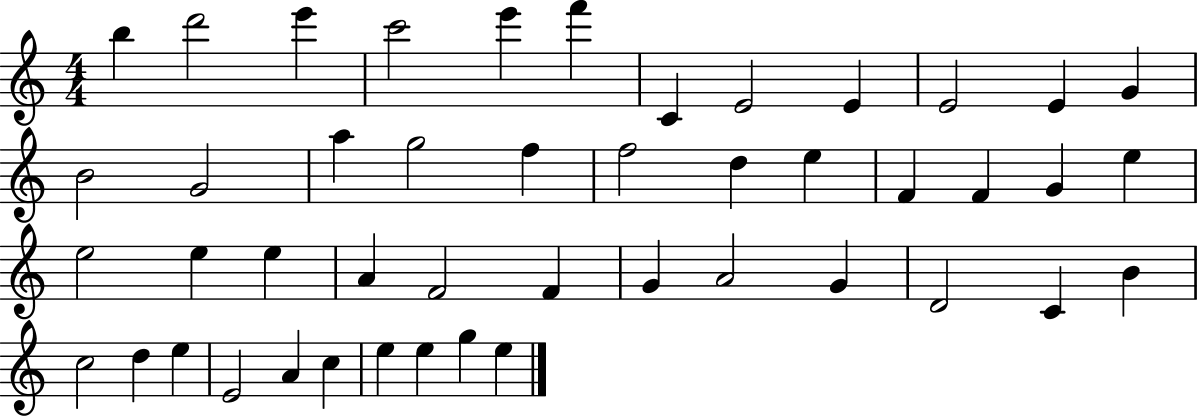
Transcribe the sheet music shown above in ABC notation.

X:1
T:
M:4/4
L:1/8
K:C
b2 d'4 e'2 | c'4 e'2 f'2 | C2 E4 E2 | E4 E2 G2 |
B4 G4 | a2 g4 f2 | f4 d2 e2 | F2 F2 G2 e2 |
e4 e2 e2 | A2 F4 F2 | G2 A4 G2 | D4 C2 B2 |
c4 d2 e2 | E4 A2 c2 | e2 e2 g2 e2 |]